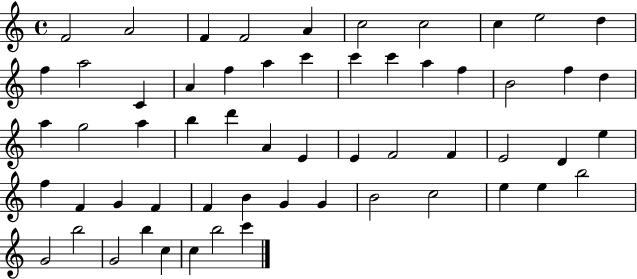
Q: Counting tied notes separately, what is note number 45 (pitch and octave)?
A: G4